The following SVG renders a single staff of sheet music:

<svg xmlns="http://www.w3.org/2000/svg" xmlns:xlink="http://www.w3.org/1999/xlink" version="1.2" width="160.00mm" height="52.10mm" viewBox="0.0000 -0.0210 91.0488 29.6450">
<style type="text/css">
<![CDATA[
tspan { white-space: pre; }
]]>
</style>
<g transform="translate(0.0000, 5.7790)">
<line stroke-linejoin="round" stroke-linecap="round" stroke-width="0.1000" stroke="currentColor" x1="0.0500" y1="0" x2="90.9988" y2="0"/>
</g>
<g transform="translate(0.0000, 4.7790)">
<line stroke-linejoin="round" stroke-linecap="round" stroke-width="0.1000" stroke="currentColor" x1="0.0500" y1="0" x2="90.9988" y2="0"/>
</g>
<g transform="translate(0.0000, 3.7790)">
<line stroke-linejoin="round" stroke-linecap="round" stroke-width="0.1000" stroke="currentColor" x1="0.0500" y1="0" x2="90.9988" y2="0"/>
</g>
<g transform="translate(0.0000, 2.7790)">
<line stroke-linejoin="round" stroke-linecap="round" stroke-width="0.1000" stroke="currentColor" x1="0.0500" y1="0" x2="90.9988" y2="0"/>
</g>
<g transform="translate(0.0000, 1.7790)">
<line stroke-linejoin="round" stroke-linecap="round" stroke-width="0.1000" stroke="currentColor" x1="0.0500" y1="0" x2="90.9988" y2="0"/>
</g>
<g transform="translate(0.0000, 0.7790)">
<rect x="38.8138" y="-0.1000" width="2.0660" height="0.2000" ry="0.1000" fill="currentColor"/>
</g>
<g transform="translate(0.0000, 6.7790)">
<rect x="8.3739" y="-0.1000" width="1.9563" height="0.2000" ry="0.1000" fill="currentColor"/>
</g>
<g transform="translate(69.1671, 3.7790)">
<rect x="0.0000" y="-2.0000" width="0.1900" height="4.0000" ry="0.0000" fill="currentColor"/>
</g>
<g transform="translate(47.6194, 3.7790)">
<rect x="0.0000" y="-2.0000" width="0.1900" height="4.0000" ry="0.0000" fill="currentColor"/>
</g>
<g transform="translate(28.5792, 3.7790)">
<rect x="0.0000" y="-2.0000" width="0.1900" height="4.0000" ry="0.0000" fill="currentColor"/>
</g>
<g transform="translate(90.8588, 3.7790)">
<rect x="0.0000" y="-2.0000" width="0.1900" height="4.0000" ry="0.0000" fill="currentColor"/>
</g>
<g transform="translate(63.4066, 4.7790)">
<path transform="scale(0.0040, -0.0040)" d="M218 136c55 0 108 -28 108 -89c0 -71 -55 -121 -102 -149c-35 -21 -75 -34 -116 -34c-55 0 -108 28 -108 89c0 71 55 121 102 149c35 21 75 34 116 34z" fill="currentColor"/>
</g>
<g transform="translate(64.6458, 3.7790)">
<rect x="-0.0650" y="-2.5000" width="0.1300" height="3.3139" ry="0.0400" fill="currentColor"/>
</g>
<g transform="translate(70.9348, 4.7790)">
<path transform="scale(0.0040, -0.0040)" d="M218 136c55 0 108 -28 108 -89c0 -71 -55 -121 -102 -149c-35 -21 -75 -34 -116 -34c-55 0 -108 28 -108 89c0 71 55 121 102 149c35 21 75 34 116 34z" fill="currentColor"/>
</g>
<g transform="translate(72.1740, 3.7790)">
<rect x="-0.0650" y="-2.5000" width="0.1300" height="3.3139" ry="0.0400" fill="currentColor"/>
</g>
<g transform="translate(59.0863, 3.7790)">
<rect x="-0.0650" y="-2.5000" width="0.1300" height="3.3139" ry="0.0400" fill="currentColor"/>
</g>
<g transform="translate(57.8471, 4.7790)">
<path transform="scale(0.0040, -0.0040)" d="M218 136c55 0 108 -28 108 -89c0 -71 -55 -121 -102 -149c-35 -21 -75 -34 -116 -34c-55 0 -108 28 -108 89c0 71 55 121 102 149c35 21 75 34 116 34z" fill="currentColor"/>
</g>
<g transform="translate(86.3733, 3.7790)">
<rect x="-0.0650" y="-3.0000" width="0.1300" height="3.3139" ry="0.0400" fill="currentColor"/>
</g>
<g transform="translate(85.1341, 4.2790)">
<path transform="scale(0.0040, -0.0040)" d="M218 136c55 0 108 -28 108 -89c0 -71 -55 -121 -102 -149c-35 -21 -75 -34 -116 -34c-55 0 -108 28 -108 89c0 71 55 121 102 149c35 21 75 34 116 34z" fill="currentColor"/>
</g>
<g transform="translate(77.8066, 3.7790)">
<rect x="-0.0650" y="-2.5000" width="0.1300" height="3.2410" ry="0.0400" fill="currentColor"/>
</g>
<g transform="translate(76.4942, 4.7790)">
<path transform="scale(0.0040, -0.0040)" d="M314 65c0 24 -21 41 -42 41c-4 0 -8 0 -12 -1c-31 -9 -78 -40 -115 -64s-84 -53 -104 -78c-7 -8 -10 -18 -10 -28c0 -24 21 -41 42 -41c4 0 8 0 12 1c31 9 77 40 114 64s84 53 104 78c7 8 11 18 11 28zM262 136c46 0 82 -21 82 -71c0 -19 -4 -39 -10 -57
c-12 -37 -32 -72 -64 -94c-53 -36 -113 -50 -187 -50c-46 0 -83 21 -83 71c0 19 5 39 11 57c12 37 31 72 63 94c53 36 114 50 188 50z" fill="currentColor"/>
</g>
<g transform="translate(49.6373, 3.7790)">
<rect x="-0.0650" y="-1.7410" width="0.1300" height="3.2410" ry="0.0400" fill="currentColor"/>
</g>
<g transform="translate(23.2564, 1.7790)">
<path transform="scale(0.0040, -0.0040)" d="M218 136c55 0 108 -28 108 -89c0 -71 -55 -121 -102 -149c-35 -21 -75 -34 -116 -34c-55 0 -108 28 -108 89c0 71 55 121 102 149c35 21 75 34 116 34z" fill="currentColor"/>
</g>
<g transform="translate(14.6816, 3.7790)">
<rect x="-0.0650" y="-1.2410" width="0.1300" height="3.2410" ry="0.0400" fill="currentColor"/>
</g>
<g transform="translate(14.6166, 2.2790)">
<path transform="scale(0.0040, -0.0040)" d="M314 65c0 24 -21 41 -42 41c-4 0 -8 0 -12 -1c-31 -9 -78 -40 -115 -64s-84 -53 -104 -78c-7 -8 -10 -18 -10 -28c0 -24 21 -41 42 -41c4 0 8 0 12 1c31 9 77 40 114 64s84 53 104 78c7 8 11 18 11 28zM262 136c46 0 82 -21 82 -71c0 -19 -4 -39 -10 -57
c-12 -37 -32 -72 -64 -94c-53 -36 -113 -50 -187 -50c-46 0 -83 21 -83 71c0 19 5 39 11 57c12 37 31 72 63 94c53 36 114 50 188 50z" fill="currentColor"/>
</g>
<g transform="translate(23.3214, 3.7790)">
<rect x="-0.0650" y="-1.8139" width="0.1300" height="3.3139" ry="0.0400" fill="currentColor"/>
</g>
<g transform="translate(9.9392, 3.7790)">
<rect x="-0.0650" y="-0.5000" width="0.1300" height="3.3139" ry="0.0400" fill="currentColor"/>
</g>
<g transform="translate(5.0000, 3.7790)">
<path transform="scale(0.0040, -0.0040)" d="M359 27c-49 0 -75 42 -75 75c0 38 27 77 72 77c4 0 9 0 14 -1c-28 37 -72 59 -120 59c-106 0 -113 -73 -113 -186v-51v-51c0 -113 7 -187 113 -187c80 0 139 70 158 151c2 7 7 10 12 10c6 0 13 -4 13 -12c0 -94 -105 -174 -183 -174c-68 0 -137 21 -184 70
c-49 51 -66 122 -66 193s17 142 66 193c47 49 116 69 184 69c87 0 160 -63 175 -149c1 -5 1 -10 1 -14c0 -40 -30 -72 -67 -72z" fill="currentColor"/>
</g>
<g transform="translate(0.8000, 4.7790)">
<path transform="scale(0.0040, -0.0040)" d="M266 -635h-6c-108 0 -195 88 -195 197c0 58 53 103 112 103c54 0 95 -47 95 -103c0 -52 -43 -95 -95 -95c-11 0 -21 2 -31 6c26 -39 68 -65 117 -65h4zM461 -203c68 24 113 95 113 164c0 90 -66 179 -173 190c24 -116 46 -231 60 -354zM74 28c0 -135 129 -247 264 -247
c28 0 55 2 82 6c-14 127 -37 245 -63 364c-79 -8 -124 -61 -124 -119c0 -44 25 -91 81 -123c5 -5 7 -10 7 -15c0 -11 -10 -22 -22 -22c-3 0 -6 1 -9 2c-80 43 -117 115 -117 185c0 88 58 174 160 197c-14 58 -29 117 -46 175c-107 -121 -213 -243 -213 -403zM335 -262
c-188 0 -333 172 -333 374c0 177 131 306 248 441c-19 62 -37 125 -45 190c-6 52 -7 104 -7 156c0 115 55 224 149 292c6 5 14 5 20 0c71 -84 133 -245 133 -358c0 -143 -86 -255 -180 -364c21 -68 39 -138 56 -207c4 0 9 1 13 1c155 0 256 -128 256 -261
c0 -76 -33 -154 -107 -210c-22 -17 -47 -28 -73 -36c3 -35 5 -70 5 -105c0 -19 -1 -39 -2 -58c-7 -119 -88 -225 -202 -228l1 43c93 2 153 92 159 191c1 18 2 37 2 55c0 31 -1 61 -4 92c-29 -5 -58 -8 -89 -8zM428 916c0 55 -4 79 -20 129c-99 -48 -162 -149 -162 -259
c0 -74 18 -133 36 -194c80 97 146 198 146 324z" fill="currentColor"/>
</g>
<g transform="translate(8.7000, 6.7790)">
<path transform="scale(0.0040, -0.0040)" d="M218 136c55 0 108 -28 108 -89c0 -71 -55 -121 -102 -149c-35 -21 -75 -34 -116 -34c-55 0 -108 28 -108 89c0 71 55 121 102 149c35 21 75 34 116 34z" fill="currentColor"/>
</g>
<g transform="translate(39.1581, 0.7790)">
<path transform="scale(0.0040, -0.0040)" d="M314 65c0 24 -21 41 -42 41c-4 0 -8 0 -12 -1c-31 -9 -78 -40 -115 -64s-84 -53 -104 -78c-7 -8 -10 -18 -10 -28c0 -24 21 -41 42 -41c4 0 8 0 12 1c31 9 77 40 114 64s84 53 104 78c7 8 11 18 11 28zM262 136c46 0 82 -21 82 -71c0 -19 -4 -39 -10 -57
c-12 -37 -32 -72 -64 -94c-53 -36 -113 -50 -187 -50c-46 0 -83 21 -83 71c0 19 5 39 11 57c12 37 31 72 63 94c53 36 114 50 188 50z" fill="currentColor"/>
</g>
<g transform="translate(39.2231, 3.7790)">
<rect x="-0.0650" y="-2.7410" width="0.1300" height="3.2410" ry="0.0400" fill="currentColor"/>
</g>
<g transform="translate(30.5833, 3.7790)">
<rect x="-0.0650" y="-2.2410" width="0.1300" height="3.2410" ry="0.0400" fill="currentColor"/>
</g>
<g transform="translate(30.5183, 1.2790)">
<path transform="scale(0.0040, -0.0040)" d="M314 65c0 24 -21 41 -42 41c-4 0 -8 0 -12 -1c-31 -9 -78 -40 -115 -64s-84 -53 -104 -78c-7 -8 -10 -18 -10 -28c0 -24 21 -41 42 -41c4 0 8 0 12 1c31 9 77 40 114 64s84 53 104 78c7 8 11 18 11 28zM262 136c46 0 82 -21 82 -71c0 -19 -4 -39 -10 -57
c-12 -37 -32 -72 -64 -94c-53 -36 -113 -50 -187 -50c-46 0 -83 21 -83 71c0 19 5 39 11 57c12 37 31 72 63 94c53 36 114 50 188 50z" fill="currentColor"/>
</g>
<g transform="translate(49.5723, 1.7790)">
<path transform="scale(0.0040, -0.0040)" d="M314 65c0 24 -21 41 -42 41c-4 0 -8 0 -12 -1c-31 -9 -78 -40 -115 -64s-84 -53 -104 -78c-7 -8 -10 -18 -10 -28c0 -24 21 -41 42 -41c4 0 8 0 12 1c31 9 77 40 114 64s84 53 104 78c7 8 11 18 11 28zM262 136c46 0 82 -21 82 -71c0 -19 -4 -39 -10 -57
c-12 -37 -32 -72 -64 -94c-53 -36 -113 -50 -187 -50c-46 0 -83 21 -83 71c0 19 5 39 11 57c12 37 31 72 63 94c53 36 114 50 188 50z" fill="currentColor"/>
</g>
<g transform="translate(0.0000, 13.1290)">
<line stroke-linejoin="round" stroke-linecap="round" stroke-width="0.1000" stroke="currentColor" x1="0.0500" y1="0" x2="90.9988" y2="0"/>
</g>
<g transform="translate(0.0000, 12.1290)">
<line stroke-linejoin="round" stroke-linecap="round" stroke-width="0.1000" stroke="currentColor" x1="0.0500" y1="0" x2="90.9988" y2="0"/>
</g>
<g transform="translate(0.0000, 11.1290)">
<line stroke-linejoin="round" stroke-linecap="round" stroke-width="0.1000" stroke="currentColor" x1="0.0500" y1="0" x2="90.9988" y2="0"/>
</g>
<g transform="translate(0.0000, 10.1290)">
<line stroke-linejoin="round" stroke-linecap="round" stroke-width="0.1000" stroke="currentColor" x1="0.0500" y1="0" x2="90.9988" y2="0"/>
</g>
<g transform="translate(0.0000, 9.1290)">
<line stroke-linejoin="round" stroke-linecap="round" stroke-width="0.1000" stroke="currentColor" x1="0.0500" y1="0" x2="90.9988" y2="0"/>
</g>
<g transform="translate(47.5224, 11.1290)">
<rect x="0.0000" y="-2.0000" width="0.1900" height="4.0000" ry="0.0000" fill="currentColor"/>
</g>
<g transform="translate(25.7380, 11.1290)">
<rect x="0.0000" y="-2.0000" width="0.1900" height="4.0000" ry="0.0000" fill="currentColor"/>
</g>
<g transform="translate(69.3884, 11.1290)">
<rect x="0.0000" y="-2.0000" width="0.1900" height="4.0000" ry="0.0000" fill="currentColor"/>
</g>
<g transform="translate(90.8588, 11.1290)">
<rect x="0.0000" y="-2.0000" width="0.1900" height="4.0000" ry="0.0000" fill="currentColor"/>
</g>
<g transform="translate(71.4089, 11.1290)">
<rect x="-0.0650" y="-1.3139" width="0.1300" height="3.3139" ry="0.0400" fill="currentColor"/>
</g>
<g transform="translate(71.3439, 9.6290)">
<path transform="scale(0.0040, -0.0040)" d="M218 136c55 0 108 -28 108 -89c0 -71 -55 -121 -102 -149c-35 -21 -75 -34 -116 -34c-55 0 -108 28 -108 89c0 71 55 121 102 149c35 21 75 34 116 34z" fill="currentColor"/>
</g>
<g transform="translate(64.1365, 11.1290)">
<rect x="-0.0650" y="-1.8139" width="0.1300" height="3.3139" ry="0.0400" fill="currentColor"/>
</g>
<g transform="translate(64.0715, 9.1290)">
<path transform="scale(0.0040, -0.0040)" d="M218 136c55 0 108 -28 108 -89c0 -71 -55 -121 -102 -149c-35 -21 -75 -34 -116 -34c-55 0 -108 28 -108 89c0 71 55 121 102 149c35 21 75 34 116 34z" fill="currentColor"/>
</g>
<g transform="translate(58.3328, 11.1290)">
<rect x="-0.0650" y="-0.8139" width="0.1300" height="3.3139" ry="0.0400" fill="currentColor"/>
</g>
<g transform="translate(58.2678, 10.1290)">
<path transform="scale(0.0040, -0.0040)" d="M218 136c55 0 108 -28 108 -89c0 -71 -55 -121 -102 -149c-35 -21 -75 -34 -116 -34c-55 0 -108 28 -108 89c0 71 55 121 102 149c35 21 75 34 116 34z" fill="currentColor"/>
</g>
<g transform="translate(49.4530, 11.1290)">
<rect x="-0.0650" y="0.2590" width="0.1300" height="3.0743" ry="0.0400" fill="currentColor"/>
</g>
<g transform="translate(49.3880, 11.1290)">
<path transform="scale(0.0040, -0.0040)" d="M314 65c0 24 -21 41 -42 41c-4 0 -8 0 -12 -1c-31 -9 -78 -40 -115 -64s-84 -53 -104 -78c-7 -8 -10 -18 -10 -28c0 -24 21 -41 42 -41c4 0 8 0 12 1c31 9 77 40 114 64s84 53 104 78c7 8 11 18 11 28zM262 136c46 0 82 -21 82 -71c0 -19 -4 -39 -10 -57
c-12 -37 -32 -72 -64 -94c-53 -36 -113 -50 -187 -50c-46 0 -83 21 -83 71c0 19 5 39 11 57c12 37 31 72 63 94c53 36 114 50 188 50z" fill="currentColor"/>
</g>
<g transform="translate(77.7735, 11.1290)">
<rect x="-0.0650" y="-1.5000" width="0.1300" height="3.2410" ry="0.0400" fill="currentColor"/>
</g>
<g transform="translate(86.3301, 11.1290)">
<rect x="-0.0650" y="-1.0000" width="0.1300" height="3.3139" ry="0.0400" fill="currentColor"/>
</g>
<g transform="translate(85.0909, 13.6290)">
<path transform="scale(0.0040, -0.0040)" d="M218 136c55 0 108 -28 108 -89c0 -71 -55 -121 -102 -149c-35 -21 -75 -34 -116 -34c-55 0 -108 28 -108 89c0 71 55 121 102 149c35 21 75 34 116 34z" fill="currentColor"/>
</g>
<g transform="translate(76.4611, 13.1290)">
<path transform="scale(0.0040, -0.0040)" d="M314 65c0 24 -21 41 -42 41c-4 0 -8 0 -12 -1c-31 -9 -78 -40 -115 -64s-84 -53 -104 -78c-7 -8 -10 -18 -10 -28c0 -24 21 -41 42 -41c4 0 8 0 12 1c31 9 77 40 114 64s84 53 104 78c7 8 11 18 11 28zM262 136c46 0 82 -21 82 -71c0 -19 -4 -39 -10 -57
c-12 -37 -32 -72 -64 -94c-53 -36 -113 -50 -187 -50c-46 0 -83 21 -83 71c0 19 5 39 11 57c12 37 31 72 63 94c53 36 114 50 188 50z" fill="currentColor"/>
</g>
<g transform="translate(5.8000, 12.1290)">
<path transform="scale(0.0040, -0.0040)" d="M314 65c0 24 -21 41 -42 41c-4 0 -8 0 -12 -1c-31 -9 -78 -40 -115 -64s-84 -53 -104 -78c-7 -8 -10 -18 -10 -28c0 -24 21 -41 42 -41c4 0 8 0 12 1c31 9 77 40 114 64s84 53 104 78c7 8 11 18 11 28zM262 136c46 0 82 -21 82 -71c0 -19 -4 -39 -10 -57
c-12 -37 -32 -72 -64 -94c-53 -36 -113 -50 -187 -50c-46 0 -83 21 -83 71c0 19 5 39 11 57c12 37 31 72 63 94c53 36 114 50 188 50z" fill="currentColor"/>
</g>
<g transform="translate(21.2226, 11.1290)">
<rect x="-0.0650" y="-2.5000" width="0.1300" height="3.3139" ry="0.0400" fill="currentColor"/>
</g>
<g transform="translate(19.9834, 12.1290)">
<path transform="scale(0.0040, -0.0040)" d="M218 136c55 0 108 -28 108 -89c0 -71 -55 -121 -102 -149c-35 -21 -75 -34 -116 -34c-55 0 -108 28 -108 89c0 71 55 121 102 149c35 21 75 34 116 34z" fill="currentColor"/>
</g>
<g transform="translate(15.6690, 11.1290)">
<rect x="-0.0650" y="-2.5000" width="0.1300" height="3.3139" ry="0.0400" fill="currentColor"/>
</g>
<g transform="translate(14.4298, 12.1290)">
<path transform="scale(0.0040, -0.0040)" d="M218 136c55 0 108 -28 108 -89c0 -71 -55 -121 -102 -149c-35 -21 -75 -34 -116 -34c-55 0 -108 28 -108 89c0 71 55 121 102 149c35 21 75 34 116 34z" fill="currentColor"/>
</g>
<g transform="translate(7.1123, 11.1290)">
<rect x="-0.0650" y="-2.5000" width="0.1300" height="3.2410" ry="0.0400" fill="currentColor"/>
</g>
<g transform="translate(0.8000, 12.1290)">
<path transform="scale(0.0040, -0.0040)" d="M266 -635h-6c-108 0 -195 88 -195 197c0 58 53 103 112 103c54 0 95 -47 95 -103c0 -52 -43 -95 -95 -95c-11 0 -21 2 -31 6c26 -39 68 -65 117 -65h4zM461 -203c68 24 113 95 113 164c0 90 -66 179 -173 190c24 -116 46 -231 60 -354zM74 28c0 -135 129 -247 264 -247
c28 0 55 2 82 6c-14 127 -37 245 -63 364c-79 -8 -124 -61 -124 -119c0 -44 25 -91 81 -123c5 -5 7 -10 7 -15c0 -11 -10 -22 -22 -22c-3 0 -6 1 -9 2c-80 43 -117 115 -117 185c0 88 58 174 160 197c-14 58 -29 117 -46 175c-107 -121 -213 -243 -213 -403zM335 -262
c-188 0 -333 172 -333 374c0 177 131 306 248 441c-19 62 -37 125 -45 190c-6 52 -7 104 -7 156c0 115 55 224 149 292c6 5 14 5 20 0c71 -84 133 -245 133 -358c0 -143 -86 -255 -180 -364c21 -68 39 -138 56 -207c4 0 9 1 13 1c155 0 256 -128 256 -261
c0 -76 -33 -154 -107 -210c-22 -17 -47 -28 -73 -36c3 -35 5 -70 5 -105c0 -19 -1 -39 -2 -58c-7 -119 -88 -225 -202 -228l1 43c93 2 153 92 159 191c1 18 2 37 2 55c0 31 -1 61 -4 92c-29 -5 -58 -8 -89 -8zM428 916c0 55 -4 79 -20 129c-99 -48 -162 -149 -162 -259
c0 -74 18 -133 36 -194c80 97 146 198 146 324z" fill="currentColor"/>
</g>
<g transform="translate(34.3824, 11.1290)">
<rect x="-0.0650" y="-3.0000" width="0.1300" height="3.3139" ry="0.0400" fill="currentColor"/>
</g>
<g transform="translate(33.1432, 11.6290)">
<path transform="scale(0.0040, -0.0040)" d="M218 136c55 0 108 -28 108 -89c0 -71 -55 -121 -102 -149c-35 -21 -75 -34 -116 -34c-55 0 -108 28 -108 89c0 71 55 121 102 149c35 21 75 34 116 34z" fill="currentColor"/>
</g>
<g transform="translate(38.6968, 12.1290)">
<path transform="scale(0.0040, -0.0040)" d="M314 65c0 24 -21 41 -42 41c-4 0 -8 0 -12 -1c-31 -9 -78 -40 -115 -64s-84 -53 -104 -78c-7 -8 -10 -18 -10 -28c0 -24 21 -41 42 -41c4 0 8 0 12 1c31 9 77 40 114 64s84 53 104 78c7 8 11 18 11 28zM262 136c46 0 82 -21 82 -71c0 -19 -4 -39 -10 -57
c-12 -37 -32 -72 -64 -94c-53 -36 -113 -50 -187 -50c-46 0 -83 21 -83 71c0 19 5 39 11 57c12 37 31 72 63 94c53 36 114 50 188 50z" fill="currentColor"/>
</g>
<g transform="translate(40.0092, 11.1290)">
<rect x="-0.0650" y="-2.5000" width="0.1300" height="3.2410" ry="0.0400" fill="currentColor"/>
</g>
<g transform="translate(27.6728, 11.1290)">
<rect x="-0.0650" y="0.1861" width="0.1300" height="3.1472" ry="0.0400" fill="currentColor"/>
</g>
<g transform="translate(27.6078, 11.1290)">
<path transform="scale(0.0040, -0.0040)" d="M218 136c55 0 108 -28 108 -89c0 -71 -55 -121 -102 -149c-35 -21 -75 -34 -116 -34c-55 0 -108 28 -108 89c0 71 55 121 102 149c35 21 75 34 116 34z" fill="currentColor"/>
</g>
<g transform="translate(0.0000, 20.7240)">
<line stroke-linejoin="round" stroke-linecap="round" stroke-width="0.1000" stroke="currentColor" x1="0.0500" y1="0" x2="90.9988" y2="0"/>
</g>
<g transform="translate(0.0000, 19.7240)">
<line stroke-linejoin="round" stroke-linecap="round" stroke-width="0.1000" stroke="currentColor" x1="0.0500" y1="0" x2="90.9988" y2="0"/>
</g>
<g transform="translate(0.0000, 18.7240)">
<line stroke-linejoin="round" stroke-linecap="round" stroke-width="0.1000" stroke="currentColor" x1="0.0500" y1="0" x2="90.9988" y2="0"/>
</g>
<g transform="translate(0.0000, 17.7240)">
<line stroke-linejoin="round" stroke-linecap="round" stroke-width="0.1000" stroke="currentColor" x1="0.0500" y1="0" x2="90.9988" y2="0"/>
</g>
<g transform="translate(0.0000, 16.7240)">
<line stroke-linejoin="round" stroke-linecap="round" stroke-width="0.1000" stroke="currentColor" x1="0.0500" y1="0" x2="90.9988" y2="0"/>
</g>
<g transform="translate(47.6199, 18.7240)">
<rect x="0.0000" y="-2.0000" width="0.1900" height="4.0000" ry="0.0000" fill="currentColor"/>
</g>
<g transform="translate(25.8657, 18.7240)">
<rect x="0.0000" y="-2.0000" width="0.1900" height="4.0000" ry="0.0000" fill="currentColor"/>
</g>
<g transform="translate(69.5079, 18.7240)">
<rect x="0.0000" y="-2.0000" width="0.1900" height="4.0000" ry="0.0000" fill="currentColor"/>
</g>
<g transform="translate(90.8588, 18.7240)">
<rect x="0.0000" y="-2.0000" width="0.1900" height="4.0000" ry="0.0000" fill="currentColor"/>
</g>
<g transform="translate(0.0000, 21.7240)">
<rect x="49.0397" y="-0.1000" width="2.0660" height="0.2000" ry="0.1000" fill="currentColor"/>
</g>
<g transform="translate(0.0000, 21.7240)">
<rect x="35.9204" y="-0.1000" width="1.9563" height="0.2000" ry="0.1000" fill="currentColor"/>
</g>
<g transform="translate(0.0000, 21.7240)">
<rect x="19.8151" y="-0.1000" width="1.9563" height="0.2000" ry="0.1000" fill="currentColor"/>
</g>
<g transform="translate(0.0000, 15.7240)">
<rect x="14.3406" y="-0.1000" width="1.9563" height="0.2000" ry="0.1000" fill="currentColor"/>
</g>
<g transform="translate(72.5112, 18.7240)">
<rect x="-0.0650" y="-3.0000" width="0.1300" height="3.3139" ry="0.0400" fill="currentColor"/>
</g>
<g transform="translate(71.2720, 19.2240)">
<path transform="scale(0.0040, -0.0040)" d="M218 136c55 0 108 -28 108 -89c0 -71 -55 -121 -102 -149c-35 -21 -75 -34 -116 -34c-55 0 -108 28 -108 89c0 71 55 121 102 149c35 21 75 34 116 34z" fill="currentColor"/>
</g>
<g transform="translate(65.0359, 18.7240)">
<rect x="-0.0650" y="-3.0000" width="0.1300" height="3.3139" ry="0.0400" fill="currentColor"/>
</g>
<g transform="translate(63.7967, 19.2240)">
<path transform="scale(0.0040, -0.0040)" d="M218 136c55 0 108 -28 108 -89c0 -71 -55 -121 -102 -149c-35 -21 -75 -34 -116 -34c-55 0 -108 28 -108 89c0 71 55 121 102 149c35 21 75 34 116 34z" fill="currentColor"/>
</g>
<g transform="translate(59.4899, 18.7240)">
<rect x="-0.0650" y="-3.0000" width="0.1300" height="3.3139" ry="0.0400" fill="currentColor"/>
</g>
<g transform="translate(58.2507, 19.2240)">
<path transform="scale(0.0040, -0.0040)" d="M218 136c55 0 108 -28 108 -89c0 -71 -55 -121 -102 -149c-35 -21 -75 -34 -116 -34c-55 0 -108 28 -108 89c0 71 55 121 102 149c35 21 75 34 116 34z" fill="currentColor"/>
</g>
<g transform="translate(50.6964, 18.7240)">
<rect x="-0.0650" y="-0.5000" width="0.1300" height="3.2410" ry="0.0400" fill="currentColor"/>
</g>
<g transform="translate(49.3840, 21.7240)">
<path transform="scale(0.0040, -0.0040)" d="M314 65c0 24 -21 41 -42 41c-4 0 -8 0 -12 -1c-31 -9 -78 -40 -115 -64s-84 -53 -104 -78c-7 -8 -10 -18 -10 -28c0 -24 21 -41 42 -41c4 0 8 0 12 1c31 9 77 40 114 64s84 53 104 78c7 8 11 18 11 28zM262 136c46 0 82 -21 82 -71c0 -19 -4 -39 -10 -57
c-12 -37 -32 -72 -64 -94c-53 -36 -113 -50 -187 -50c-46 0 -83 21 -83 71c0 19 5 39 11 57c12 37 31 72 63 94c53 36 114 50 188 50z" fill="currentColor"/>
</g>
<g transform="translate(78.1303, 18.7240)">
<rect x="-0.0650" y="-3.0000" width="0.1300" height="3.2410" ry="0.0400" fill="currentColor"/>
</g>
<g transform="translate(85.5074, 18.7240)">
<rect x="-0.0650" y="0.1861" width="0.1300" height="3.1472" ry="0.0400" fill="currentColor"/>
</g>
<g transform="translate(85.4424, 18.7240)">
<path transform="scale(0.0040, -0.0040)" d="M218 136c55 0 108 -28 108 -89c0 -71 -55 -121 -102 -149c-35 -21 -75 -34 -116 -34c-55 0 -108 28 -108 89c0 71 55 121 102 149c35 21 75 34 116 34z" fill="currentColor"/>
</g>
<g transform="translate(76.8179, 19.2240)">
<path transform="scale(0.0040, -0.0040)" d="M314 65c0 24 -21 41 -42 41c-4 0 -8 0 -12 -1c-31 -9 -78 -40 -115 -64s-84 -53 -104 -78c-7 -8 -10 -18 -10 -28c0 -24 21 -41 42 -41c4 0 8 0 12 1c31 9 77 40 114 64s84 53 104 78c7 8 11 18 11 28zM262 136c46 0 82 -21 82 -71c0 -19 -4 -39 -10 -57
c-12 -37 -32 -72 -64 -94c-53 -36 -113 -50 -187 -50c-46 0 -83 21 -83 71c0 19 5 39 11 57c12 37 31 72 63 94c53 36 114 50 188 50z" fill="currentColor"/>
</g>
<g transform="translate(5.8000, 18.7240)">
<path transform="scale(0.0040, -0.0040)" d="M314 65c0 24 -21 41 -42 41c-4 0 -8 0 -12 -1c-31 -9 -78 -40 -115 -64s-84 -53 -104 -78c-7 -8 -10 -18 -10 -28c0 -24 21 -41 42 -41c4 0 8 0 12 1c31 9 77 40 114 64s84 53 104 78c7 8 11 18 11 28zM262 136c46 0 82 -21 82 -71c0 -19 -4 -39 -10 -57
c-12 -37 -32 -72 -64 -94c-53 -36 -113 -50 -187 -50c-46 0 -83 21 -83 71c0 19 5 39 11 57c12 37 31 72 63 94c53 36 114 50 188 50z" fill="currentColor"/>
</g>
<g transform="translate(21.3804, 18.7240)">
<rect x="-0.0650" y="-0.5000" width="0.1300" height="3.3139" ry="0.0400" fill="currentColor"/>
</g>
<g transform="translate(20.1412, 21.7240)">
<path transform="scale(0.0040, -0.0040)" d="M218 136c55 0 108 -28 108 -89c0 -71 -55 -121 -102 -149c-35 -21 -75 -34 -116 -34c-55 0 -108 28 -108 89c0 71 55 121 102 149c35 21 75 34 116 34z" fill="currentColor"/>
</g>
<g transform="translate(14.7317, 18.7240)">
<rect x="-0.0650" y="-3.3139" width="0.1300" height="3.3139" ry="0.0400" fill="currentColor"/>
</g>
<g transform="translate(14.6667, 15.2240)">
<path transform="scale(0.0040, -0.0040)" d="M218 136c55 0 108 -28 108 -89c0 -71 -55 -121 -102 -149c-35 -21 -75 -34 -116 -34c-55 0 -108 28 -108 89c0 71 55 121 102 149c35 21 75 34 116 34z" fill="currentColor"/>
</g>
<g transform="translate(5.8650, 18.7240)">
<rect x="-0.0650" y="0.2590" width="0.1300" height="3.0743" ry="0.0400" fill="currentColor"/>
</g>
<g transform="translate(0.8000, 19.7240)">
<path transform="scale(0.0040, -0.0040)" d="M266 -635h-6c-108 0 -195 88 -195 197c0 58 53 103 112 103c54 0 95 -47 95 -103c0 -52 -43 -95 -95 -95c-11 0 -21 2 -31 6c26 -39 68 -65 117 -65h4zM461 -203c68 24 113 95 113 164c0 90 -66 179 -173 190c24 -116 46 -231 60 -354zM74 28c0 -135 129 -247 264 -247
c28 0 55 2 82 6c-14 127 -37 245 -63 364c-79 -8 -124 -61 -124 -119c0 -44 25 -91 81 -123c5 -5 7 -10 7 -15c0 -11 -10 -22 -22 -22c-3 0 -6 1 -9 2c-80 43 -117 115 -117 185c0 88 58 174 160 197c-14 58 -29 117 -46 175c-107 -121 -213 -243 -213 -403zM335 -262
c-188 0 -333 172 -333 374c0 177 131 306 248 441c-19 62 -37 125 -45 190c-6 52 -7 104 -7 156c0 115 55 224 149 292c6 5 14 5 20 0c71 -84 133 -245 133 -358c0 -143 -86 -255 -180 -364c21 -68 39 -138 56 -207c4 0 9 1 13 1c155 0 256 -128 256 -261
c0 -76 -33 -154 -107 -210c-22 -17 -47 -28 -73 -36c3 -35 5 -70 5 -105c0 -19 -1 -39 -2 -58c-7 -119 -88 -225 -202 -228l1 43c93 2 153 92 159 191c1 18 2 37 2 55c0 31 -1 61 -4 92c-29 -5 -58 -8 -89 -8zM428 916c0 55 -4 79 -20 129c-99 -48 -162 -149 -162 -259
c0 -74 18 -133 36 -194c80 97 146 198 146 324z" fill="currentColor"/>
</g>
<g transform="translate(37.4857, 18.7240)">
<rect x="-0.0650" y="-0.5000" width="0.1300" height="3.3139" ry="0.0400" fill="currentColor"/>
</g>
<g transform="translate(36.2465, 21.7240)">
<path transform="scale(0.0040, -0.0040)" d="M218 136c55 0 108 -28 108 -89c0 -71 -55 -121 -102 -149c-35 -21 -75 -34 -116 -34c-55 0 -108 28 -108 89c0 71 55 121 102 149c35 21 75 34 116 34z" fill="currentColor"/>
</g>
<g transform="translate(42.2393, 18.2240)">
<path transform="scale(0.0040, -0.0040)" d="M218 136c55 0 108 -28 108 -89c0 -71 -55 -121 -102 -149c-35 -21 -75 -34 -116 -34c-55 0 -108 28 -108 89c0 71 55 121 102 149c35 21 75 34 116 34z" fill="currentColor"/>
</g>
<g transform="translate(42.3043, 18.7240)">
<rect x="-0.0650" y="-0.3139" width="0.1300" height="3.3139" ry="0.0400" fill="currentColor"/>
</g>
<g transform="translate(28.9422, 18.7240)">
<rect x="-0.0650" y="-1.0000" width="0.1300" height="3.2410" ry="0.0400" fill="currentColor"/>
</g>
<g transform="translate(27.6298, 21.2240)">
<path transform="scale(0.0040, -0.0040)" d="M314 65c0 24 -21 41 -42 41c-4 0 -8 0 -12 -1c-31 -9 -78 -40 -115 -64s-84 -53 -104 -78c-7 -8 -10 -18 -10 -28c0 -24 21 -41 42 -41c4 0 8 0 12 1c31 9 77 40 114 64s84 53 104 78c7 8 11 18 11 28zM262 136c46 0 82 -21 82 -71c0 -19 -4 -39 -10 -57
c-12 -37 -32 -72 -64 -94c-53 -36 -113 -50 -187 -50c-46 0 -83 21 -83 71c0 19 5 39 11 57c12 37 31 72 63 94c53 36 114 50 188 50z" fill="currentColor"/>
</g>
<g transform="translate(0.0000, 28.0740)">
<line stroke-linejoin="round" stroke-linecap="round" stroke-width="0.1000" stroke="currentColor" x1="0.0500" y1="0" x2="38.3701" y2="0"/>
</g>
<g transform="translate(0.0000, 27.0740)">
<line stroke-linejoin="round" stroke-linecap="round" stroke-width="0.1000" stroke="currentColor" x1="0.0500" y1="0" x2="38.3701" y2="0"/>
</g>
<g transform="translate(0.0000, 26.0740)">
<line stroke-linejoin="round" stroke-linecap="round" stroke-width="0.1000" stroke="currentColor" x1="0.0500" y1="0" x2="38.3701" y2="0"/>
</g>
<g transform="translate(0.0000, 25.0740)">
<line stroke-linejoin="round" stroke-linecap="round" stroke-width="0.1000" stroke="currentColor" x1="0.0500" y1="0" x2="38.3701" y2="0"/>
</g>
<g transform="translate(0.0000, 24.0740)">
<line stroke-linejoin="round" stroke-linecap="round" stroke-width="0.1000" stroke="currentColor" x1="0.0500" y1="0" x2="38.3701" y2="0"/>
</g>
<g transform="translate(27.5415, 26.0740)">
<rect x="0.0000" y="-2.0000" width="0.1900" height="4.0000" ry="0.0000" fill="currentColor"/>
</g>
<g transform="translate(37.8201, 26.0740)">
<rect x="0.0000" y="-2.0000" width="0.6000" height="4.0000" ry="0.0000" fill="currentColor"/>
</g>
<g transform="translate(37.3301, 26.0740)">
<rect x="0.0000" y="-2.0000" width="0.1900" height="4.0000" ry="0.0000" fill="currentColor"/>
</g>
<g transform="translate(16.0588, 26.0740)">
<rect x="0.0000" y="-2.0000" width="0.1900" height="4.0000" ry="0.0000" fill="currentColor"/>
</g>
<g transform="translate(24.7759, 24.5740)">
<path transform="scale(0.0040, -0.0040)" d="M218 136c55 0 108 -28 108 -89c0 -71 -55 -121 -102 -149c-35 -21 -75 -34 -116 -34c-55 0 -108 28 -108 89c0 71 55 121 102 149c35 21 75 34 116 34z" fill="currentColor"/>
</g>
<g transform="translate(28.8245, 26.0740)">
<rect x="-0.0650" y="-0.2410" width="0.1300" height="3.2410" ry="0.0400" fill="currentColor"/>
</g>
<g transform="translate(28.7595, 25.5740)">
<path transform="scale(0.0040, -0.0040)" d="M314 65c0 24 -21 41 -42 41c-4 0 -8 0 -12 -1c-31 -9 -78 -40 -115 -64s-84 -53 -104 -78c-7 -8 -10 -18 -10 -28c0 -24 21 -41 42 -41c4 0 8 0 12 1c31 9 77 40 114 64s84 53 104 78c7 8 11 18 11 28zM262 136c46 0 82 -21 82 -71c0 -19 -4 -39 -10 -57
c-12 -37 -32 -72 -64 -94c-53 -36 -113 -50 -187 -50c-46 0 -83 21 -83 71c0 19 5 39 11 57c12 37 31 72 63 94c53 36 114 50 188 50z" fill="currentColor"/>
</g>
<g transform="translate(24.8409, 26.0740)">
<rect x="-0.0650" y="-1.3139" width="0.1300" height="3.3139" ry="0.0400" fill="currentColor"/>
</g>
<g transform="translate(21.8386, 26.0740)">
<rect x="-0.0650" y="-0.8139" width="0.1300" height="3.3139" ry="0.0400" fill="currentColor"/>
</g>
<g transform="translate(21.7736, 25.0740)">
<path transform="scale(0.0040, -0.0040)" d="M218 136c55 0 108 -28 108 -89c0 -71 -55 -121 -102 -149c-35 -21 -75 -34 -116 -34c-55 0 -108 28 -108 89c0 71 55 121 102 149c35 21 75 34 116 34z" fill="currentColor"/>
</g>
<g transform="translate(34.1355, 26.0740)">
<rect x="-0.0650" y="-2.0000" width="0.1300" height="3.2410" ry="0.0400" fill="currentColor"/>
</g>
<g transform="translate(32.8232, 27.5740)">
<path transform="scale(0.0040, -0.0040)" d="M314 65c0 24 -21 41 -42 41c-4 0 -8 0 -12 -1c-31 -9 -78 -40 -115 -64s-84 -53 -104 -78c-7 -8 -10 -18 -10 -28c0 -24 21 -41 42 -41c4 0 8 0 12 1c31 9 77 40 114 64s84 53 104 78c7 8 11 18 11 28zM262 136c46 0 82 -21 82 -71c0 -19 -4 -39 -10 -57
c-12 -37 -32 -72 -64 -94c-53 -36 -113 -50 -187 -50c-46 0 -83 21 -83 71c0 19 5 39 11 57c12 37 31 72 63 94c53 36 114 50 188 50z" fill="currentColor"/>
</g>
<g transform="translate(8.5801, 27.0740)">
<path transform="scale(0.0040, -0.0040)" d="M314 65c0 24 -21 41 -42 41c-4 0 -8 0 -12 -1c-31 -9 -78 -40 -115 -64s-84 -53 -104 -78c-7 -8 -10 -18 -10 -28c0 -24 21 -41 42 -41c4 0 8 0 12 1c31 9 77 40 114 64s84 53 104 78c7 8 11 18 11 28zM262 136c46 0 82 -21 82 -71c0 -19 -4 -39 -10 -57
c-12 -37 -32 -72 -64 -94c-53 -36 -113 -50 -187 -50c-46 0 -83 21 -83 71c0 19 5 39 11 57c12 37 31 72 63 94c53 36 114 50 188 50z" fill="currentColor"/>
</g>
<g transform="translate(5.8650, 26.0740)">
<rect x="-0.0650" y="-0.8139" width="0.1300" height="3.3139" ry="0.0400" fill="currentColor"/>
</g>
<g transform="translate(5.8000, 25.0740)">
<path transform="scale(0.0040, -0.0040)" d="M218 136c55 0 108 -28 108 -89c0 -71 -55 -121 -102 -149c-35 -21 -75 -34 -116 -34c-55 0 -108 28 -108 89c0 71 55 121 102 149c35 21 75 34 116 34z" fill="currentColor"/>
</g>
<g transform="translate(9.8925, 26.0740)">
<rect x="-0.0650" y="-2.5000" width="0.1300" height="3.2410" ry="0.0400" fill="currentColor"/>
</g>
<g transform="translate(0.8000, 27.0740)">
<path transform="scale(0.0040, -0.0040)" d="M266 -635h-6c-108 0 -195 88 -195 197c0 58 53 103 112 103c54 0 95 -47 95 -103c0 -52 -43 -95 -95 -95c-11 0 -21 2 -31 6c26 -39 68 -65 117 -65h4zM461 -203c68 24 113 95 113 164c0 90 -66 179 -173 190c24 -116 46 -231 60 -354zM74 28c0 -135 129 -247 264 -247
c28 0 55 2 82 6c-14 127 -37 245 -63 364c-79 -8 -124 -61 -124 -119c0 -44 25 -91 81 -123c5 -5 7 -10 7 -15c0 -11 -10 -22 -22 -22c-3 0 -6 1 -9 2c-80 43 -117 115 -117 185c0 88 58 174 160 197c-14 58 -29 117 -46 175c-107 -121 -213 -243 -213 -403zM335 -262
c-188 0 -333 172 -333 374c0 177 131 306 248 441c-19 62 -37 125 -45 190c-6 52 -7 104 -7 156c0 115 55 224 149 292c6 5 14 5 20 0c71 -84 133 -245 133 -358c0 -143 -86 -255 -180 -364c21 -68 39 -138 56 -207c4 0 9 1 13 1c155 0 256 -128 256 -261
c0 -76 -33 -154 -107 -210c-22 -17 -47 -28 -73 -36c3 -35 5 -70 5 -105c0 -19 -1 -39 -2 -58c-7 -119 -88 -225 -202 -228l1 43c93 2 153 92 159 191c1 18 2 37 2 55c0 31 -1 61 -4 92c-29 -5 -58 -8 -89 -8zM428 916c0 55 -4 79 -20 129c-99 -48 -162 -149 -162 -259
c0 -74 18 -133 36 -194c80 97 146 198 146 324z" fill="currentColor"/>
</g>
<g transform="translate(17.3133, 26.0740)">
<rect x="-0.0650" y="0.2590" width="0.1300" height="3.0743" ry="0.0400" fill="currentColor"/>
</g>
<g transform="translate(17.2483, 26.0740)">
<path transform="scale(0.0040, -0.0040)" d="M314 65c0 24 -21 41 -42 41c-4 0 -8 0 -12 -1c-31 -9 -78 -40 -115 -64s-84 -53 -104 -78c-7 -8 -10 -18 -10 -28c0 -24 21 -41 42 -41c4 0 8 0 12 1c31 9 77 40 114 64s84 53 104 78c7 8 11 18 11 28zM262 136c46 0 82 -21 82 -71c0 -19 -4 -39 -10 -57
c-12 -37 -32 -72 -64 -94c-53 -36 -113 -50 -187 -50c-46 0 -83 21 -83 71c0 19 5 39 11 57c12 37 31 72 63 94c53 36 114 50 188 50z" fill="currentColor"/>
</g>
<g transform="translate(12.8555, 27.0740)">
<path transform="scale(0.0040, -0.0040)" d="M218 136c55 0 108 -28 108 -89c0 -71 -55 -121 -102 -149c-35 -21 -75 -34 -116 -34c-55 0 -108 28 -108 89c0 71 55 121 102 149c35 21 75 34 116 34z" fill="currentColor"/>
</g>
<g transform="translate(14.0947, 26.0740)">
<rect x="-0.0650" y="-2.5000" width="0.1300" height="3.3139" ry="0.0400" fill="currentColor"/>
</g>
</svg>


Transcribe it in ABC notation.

X:1
T:
M:C
L:1/8
K:C
C2 e4 f2 | g4 a4 | f4 G2 G2 | G2 G4 A2 |
G4 G2 G2 | B2 A2 G4 | B4 d2 f2 | e2 E4 D2 |
B4 b2 C2 | D4 C2 c2 | C4 A2 A2 | A2 A4 B2 |
d2 G4 G2 | B4 d2 e2 | c4 F4 |]